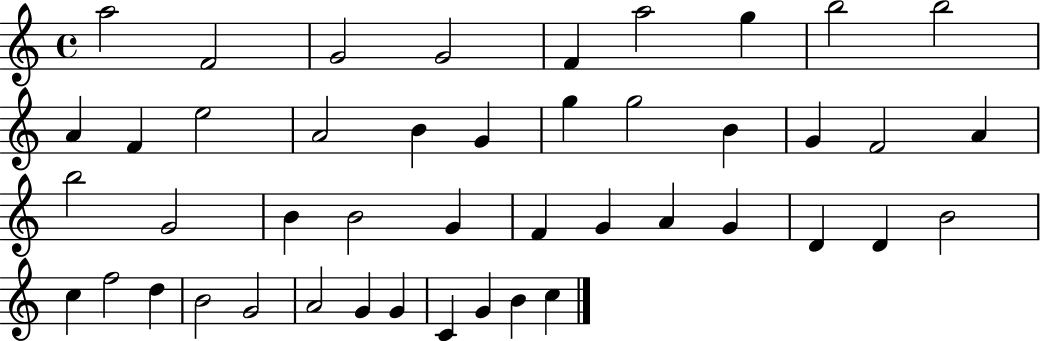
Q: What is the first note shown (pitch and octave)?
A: A5